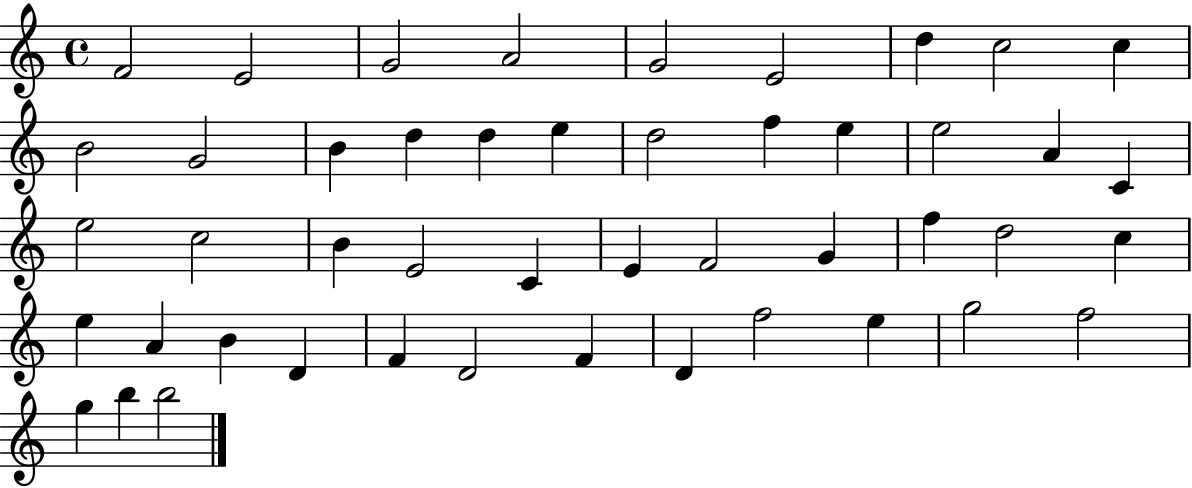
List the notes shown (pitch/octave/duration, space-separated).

F4/h E4/h G4/h A4/h G4/h E4/h D5/q C5/h C5/q B4/h G4/h B4/q D5/q D5/q E5/q D5/h F5/q E5/q E5/h A4/q C4/q E5/h C5/h B4/q E4/h C4/q E4/q F4/h G4/q F5/q D5/h C5/q E5/q A4/q B4/q D4/q F4/q D4/h F4/q D4/q F5/h E5/q G5/h F5/h G5/q B5/q B5/h